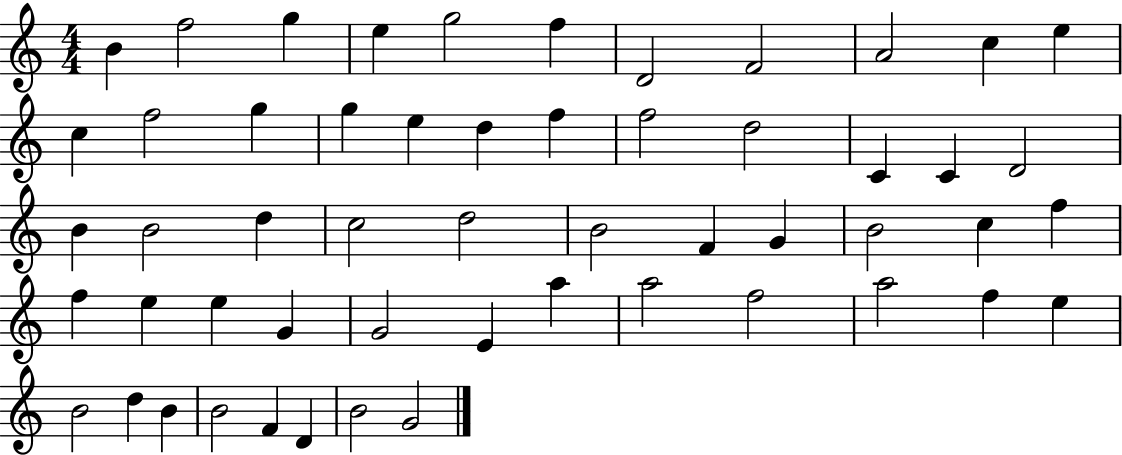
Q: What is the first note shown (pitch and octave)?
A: B4